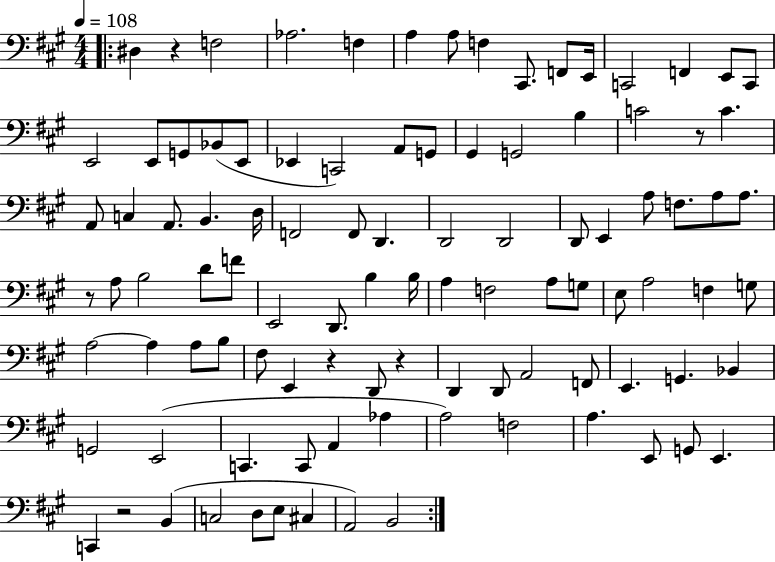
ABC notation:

X:1
T:
M:4/4
L:1/8
Q:1/4=108
K:A clef=bass
|: ^D,2 z2 =F,4 | _A,6 =F,2 | A,2 A, =F,2 C,,3/2 =F,, E,,/2 | =C,,4 =F,,2 E,, =C,, |
E,,4 E,, =G,, (_B,, E,, | _E,,2 =C,,4) A,, =G,, | G,,2 =G,,4 B,2 | =C4 z =C3 |
A,, =C,2 A,,3/2 B,,3 D,/2 | =F,,4 =F,, D,,3 | D,,4 D,,4 | D,, E,,2 A, =F,3/2 A, A,3/2 |
z A, B,4 D =F | E,,4 D,,3/2 B,2 B,/2 | A,2 =F,4 A, =G, | E, A,4 =F,2 =G, |
A,4- A,2 A, B, | F, E,,2 z2 D,, z2 | D,,2 D,, A,,4 =F,, | E,,3 =G,,3 _B,,2 |
=G,,4 (E,,4 | =C,,3 =C,, A,,2 _A,2 | A,4) =F,4 | A,3 E,, =G,, E,,3 |
=C,,2 z4 (B,,2 | =C,4 D, E, ^C,2 | A,,4) B,,4 :|